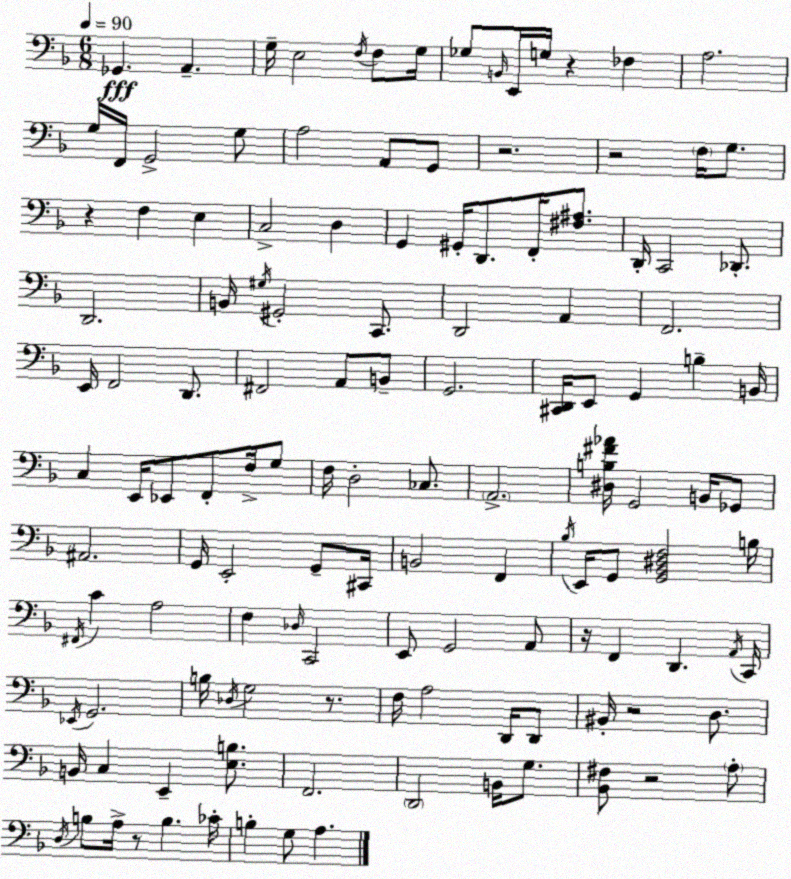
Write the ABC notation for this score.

X:1
T:
M:6/8
L:1/8
Q:1/4=90
K:F clef=bass
!fff!_G,,3 !tenuto!A,,3 | !tenuto!G,/2 E,4 {/F,/2} F, G,/2 | _G, {=B,,/2} E,,/2 =G,/2 z2 _F,2 | A,6 |
G,/2 F,,/2 !accent!G,,4 G, | A,4 A,, G,, | z6 | z4 F,/2 G,3/2 |
z2 F,2 E,2 | !accent!C,4 D,2 | G,,2 .^G,,/2 D,,3/2 .F,,/2 [^F,^A,]3/2 | .D,,/2 C,,4 ._D,,3/2 |
D,,6 | =B,,/2 {/^G,/2} .^G,,4 C,,3/2 | D,,4 A,,2 | F,,6 |
E,,/2 F,,4 D,,3/2 | ^F,,4 A,, !tenuto!=B,, | G,,6 | [^C,,D,,]/2 E,, G,,2 !tenuto!=B,2 =B,,/2 |
C,2 E,,/2 _E,, .F,, !accent!F,/2 G, | F,/2 .D,4 _C,3/2 | !accent!A,,6 | [^D,=B,^F_A]/2 G,,4 =B,,/2 _G,, |
^A,,6 | G,,/2 .E,,4 !tenuto!G,, ^C,,/2 | =B,,4 F,,2 | {/B,/2} E,,/2 G,, [G,,B,,^D,F,]4 =B,/2 |
{/^F,,/2} C2 A,4 | F,2 {_D,/2} C,,4 | E,, G,,4 A,, | z/2 F,,2 D,,3 {/A,,/2} C,,/2 |
{/_E,,/2} G,,6 | =B,/2 {/_D,/2} G,4 z3/2 | F,/2 A,4 D,,/2 D,, | .^B,,/2 z4 D,3/2 |
=B,,/2 C,2 !tenuto!E,,2 [E,=B,]3/2 | F,,6 | D,,4 =B,,/2 G,3/2 | [B,,^F,] z4 .A, |
{/D,/2} =B, !accent!A,/2 z =B,3 ._C/2 | .=B,2 G, A,3 |]